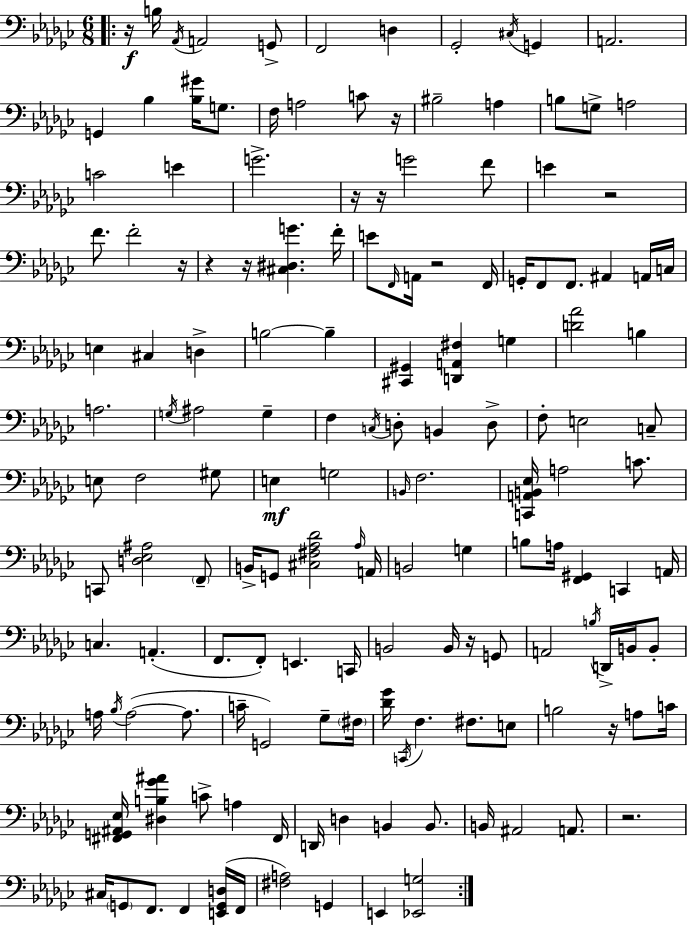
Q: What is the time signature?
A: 6/8